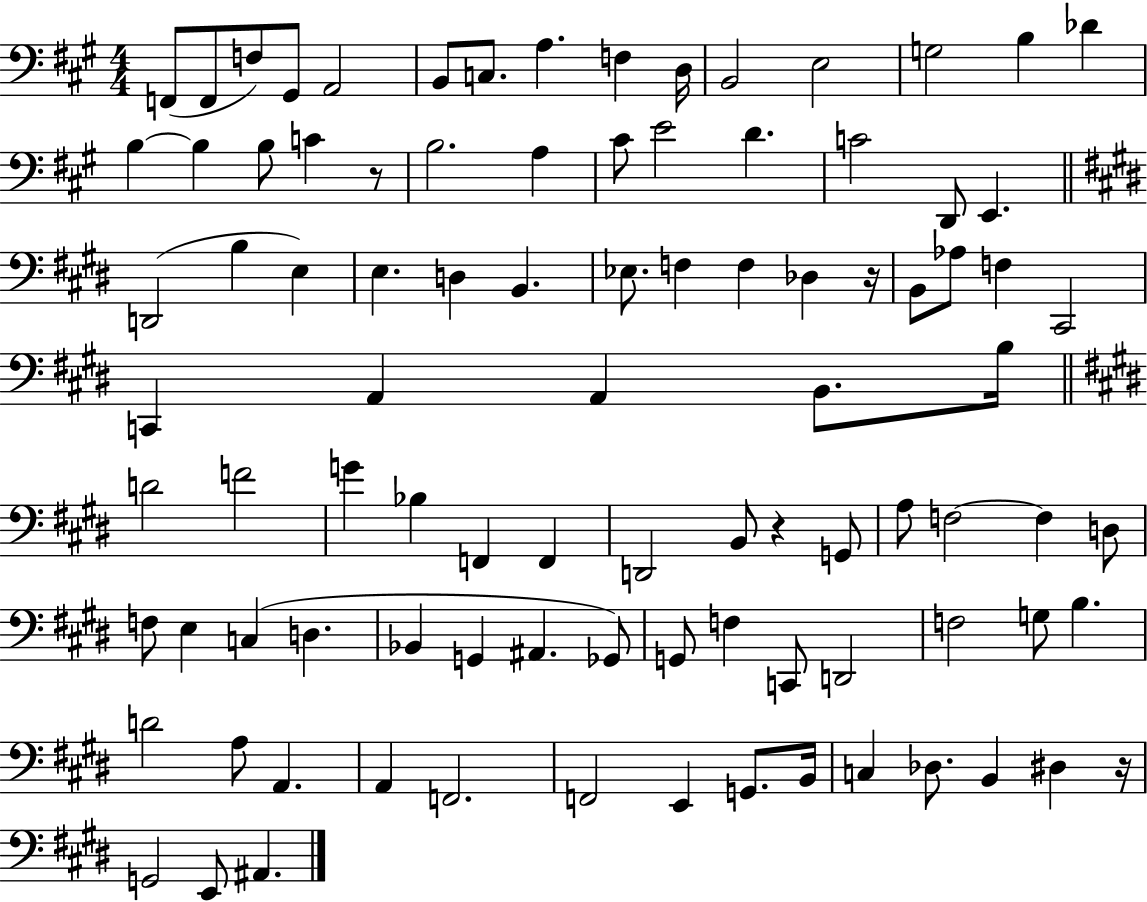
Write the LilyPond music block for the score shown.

{
  \clef bass
  \numericTimeSignature
  \time 4/4
  \key a \major
  f,8( f,8 f8) gis,8 a,2 | b,8 c8. a4. f4 d16 | b,2 e2 | g2 b4 des'4 | \break b4~ b4 b8 c'4 r8 | b2. a4 | cis'8 e'2 d'4. | c'2 d,8 e,4. | \break \bar "||" \break \key e \major d,2( b4 e4) | e4. d4 b,4. | ees8. f4 f4 des4 r16 | b,8 aes8 f4 cis,2 | \break c,4 a,4 a,4 b,8. b16 | \bar "||" \break \key e \major d'2 f'2 | g'4 bes4 f,4 f,4 | d,2 b,8 r4 g,8 | a8 f2~ f4 d8 | \break f8 e4 c4( d4. | bes,4 g,4 ais,4. ges,8) | g,8 f4 c,8 d,2 | f2 g8 b4. | \break d'2 a8 a,4. | a,4 f,2. | f,2 e,4 g,8. b,16 | c4 des8. b,4 dis4 r16 | \break g,2 e,8 ais,4. | \bar "|."
}